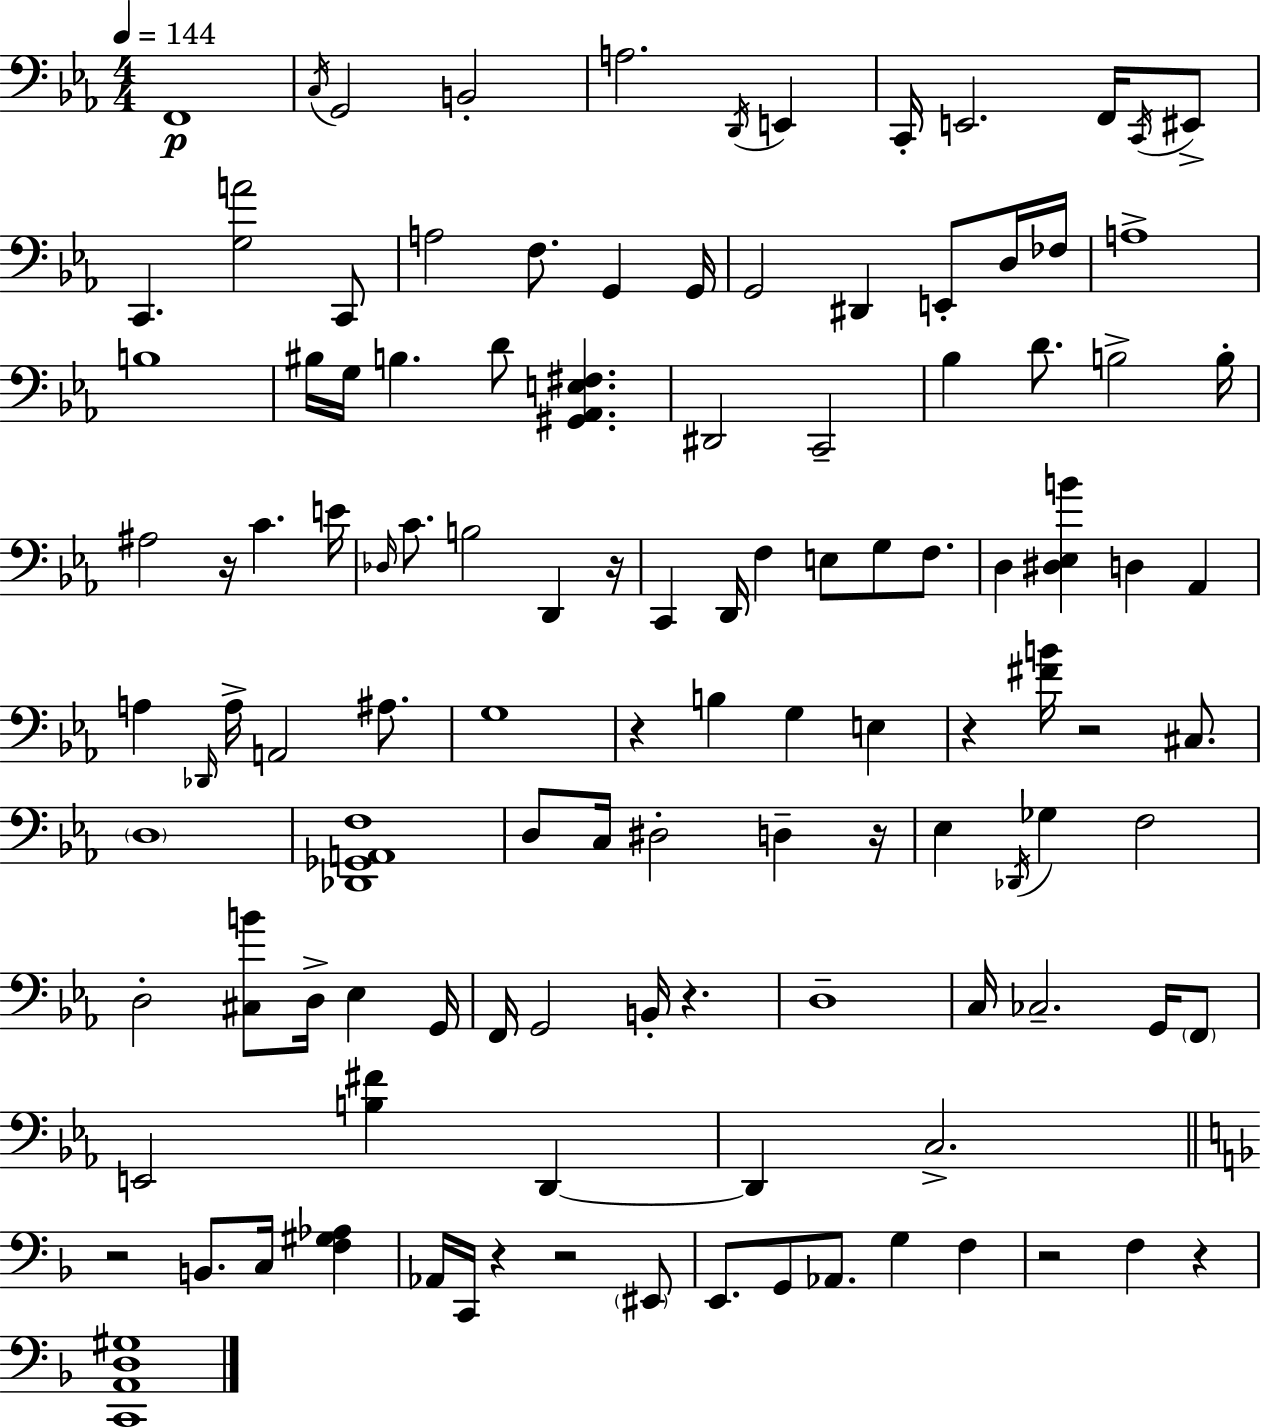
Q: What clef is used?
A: bass